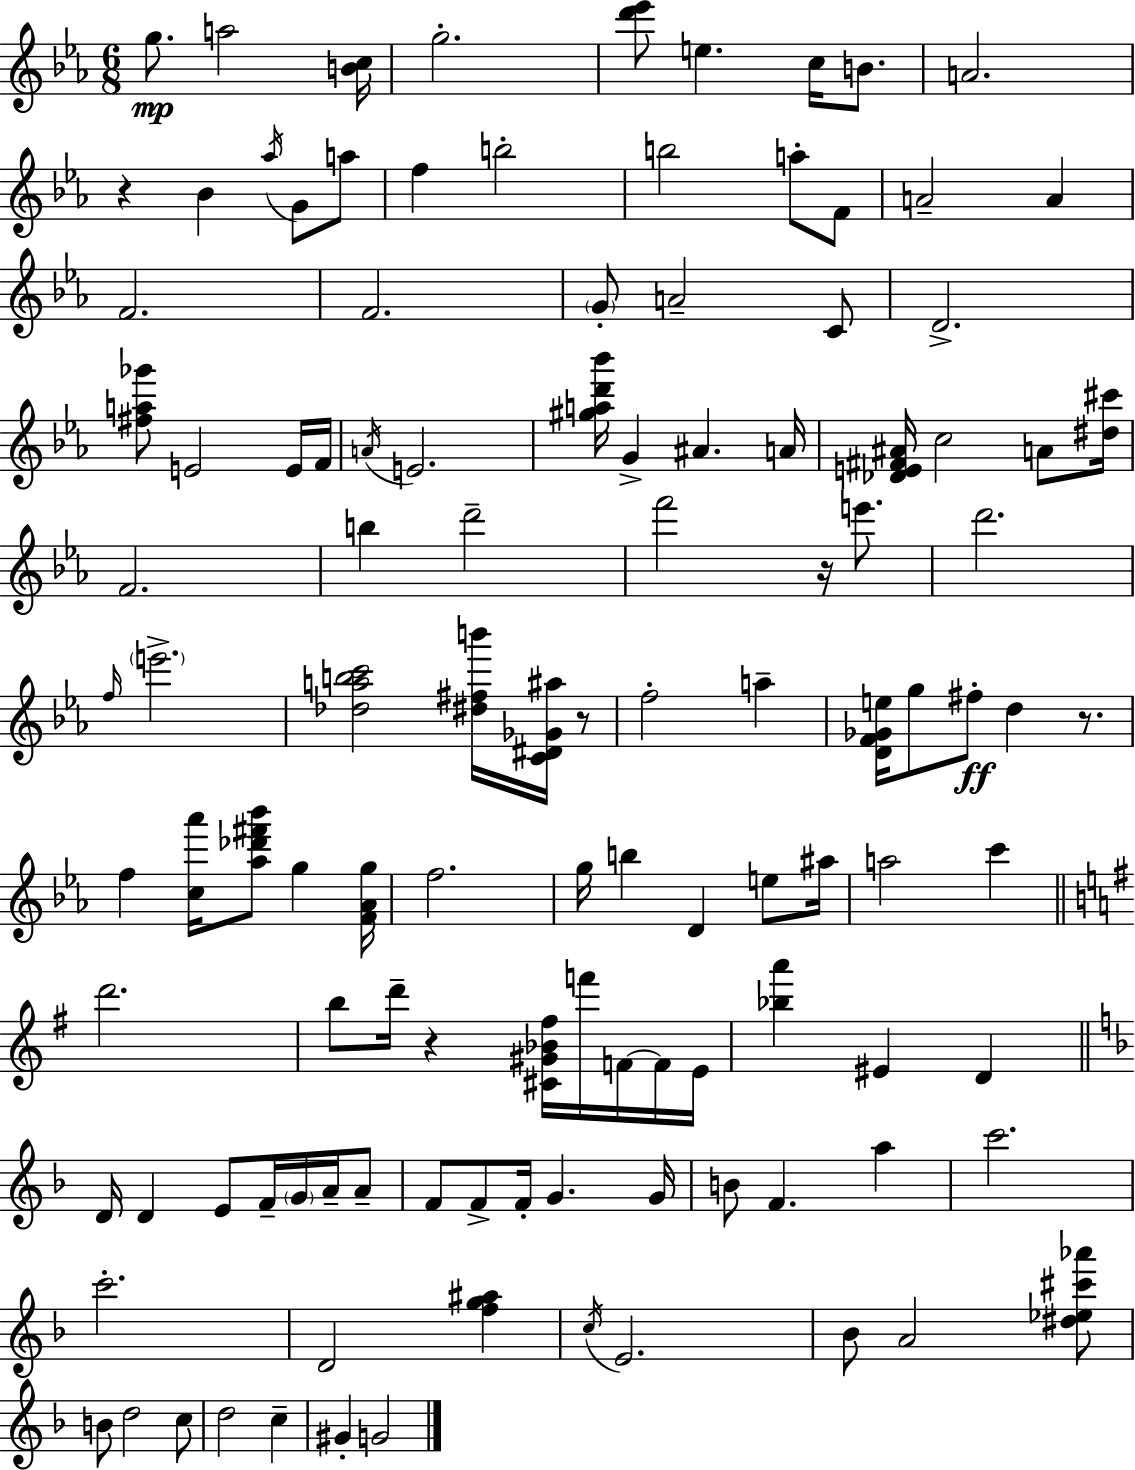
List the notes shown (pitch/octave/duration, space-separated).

G5/e. A5/h [B4,C5]/s G5/h. [D6,Eb6]/e E5/q. C5/s B4/e. A4/h. R/q Bb4/q {Ab5/s} G4/e A5/e F5/q B5/h B5/h A5/e F4/e A4/h A4/q F4/h. F4/h. G4/e A4/h C4/e D4/h. [F#5,A5,Gb6]/e E4/h E4/s F4/s {A4/s} E4/h. [G#5,A5,D6,Bb6]/s G4/q A#4/q. A4/s [Db4,E4,F#4,A#4]/s C5/h A4/e [D#5,C#6]/s F4/h. B5/q D6/h F6/h R/s E6/e. D6/h. {F5/s} E6/h. [Db5,A5,B5,C6]/h [D#5,F#5,B6]/s [C4,D#4,Gb4,A#5]/s R/e F5/h A5/q [D4,F4,Gb4,E5]/s G5/e F#5/e D5/q R/e. F5/q [C5,Ab6]/s [Ab5,Db6,F#6,Bb6]/e G5/q [F4,Ab4,G5]/s F5/h. G5/s B5/q D4/q E5/e A#5/s A5/h C6/q D6/h. B5/e D6/s R/q [C#4,G#4,Bb4,F#5]/s F6/s F4/s F4/s E4/s [Bb5,A6]/q E#4/q D4/q D4/s D4/q E4/e F4/s G4/s A4/s A4/e F4/e F4/e F4/s G4/q. G4/s B4/e F4/q. A5/q C6/h. C6/h. D4/h [F5,G5,A#5]/q {C5/s} E4/h. Bb4/e A4/h [D#5,Eb5,C#6,Ab6]/e B4/e D5/h C5/e D5/h C5/q G#4/q G4/h